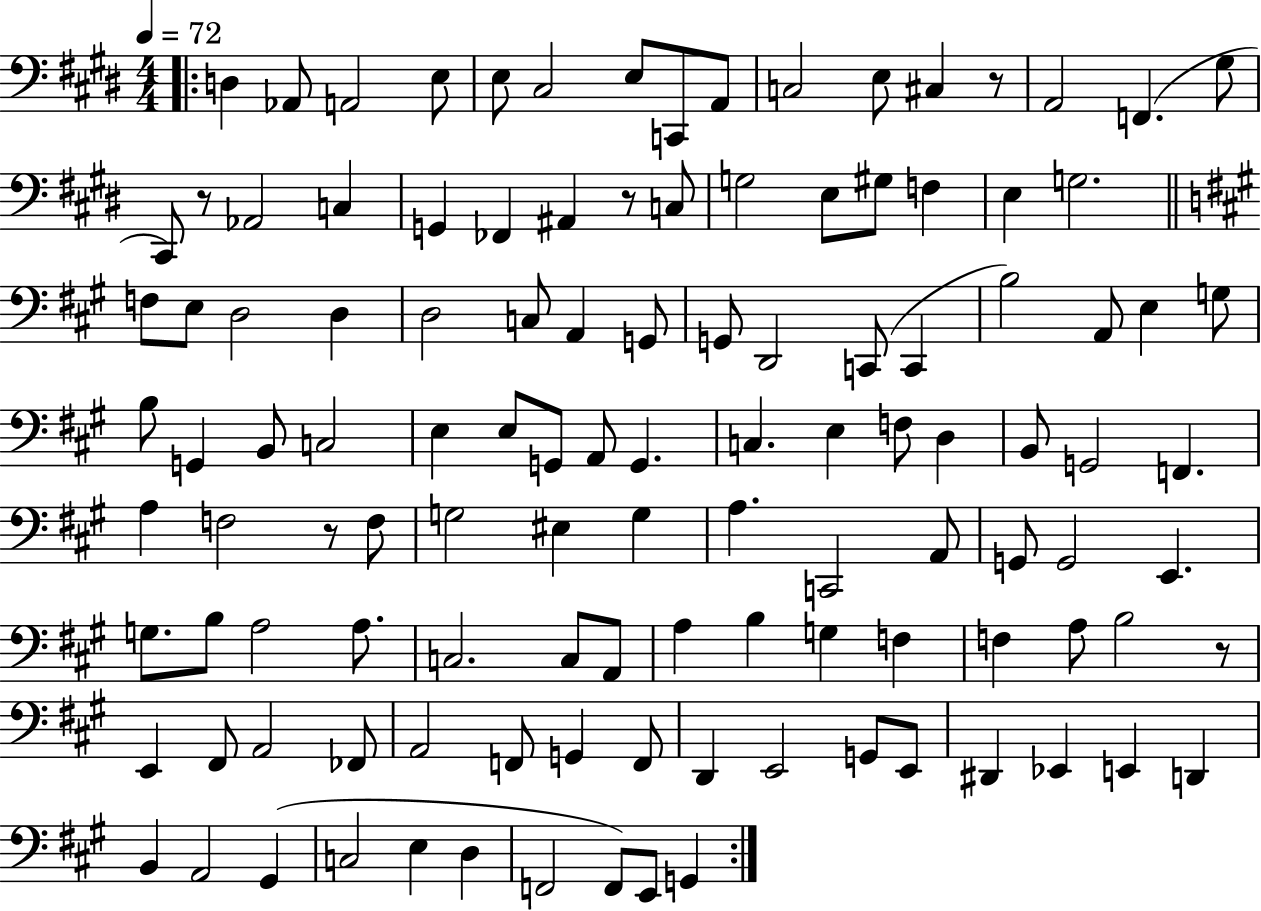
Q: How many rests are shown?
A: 5